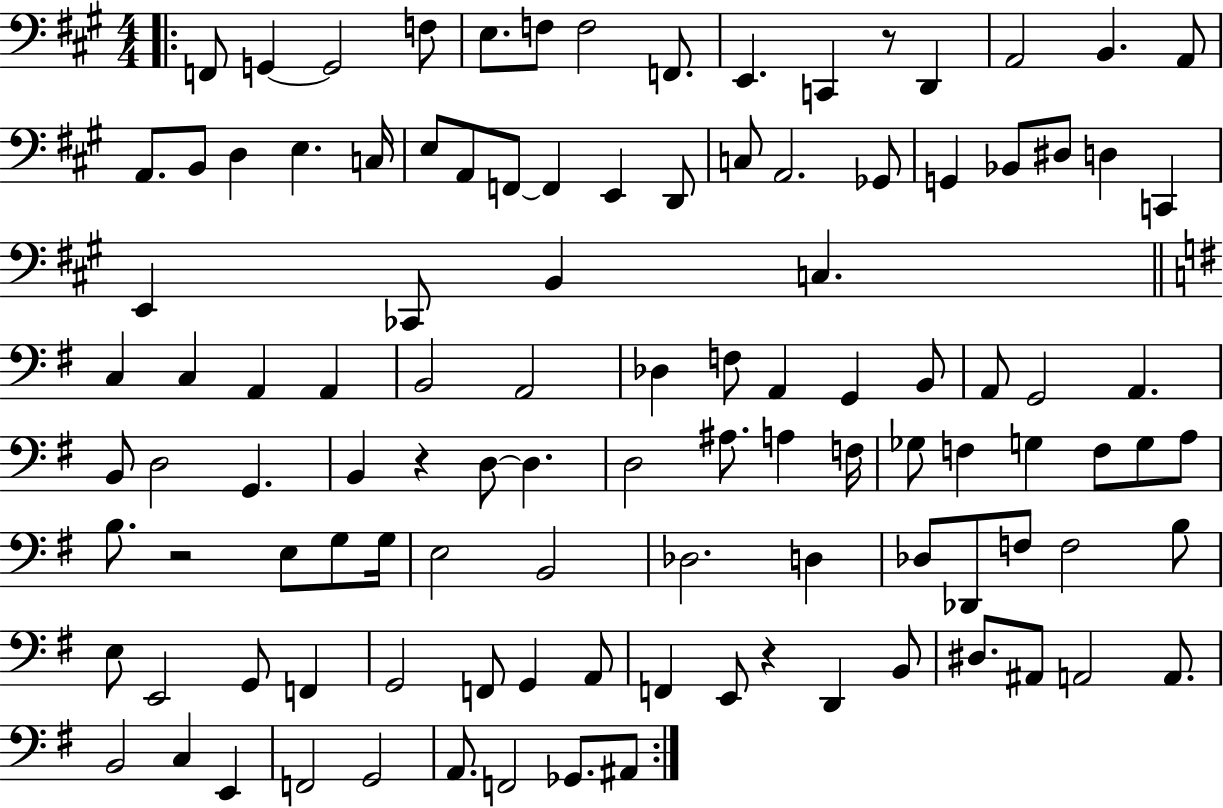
F2/e G2/q G2/h F3/e E3/e. F3/e F3/h F2/e. E2/q. C2/q R/e D2/q A2/h B2/q. A2/e A2/e. B2/e D3/q E3/q. C3/s E3/e A2/e F2/e F2/q E2/q D2/e C3/e A2/h. Gb2/e G2/q Bb2/e D#3/e D3/q C2/q E2/q Cb2/e B2/q C3/q. C3/q C3/q A2/q A2/q B2/h A2/h Db3/q F3/e A2/q G2/q B2/e A2/e G2/h A2/q. B2/e D3/h G2/q. B2/q R/q D3/e D3/q. D3/h A#3/e. A3/q F3/s Gb3/e F3/q G3/q F3/e G3/e A3/e B3/e. R/h E3/e G3/e G3/s E3/h B2/h Db3/h. D3/q Db3/e Db2/e F3/e F3/h B3/e E3/e E2/h G2/e F2/q G2/h F2/e G2/q A2/e F2/q E2/e R/q D2/q B2/e D#3/e. A#2/e A2/h A2/e. B2/h C3/q E2/q F2/h G2/h A2/e. F2/h Gb2/e. A#2/e